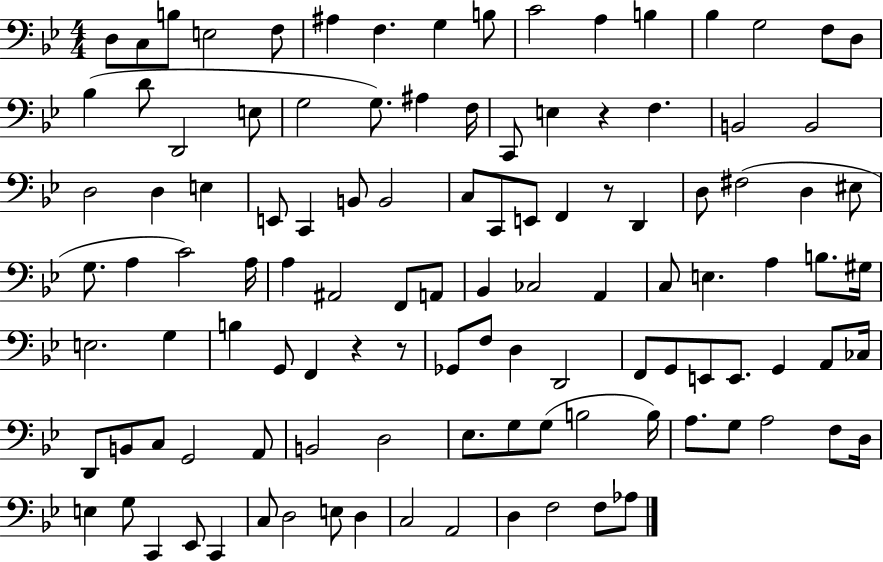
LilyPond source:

{
  \clef bass
  \numericTimeSignature
  \time 4/4
  \key bes \major
  d8 c8 b8 e2 f8 | ais4 f4. g4 b8 | c'2 a4 b4 | bes4 g2 f8 d8 | \break bes4( d'8 d,2 e8 | g2 g8.) ais4 f16 | c,8 e4 r4 f4. | b,2 b,2 | \break d2 d4 e4 | e,8 c,4 b,8 b,2 | c8 c,8 e,8 f,4 r8 d,4 | d8 fis2( d4 eis8 | \break g8. a4 c'2) a16 | a4 ais,2 f,8 a,8 | bes,4 ces2 a,4 | c8 e4. a4 b8. gis16 | \break e2. g4 | b4 g,8 f,4 r4 r8 | ges,8 f8 d4 d,2 | f,8 g,8 e,8 e,8. g,4 a,8 ces16 | \break d,8 b,8 c8 g,2 a,8 | b,2 d2 | ees8. g8 g8( b2 b16) | a8. g8 a2 f8 d16 | \break e4 g8 c,4 ees,8 c,4 | c8 d2 e8 d4 | c2 a,2 | d4 f2 f8 aes8 | \break \bar "|."
}